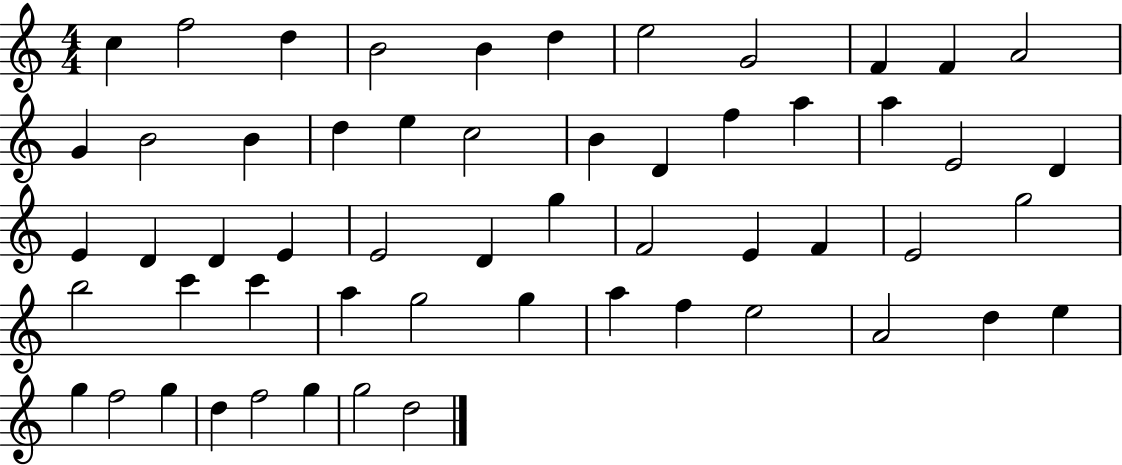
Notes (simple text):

C5/q F5/h D5/q B4/h B4/q D5/q E5/h G4/h F4/q F4/q A4/h G4/q B4/h B4/q D5/q E5/q C5/h B4/q D4/q F5/q A5/q A5/q E4/h D4/q E4/q D4/q D4/q E4/q E4/h D4/q G5/q F4/h E4/q F4/q E4/h G5/h B5/h C6/q C6/q A5/q G5/h G5/q A5/q F5/q E5/h A4/h D5/q E5/q G5/q F5/h G5/q D5/q F5/h G5/q G5/h D5/h